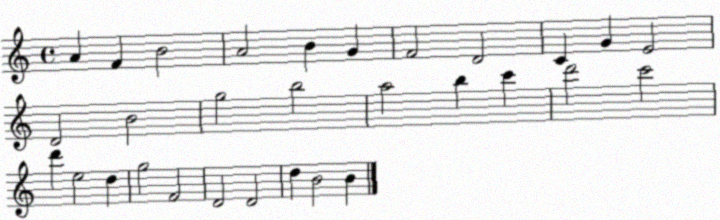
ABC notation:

X:1
T:
M:C
L:1/8
K:C
A2 F2 B4 | A4 B2 G2 | F4 D4 | C2 G2 E4 |
D4 B4 | g4 b4 | a4 b2 c'2 | d'4 c'4 |
d'2 e4 d2 | g4 F4 | D4 D4 | d2 B4 B2 |]